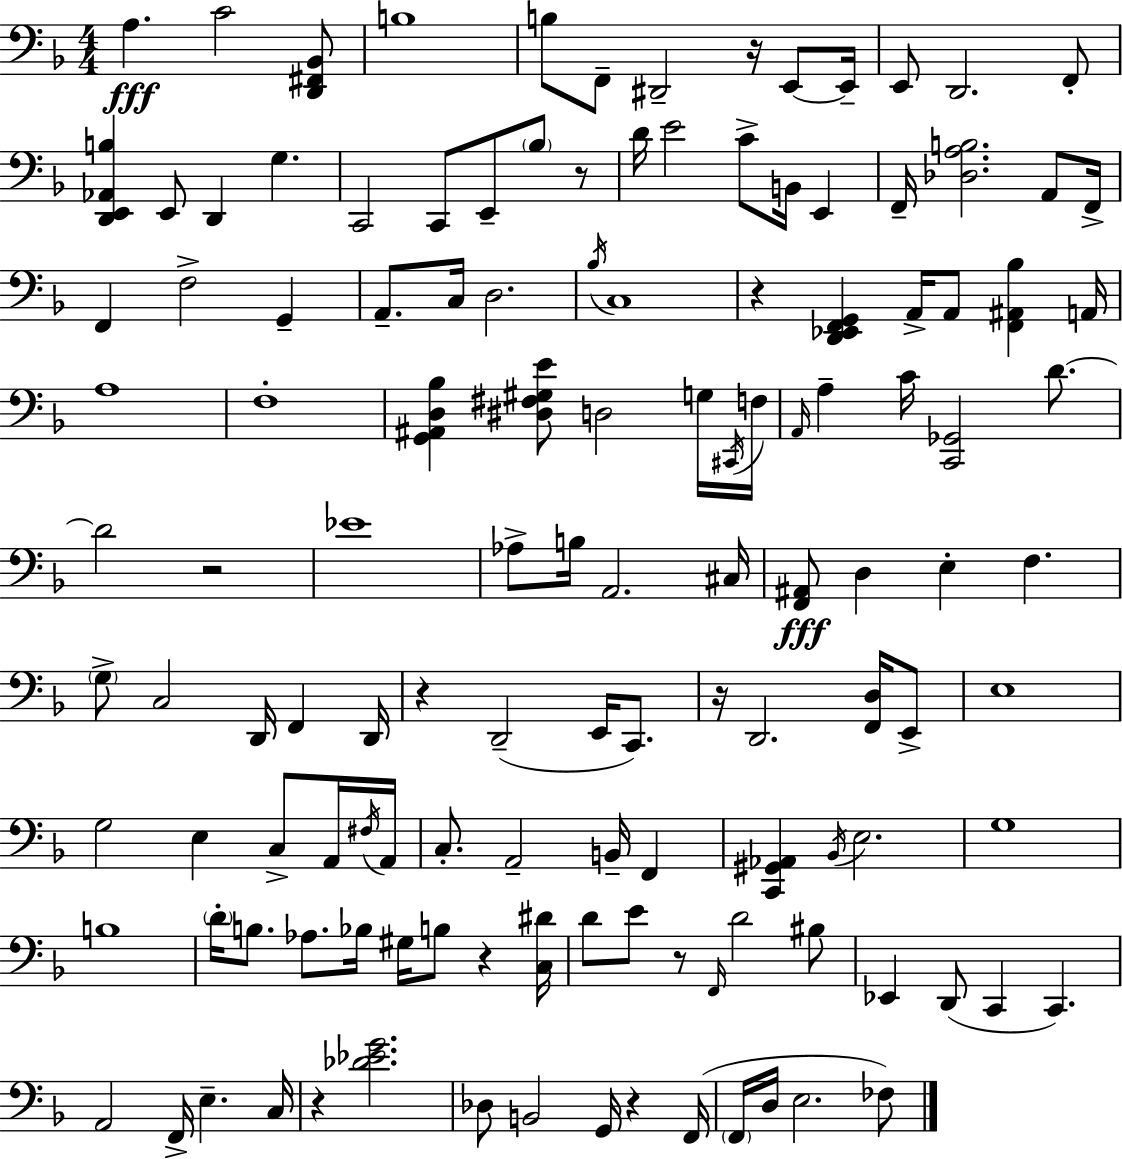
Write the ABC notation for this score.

X:1
T:
M:4/4
L:1/8
K:F clef=bass
!fff!A,3 C4 [D,,^F,,B,,] | =B,8 | =B, !tenuto!F,, !tenuto!^D,,4 z/2 E,,- !tenuto!E,,/2 | E,, D,,6 .F,, |
[D,,E,,_A,,=B,]2 E,, D,,2 G,3 | C,,4 C,, !tenuto!E,, B, z | D/2 E4 !accent!C =B,,/2 E,,2 | !tenuto!F,,/2 [_D,A,=B,]6 A,, !accent!F,,/2 |
F,,2 !accent!F,4 !tenuto!G,,2 | !tenuto!A,,3/2 C,/2 D,6 | {/B,/2} C,8 | z2 [D,,_E,,F,,G,,]2 !accent!A,,/2 A,, [F,,^A,,B,]2 =A,,/2 |
A,8 | .F,8 | [G,,^A,,D,B,]2 [^D,^F,^G,E] =D,4 =G,/2 {/^C,,/2} =F,/2 | {A,,/2} !tenuto!A,2 C/2 [C,,_G,,]4 D3/2- |
D4 z4 | _E8 | !accent!_A, =B,/2 =A,,6 ^C,/2 | !fff![F,,^A,,] D,2 .E,2 F,3 |
!accent!G, C,4 D,,/2 F,,2 D,,/2 | z2 (!tenuto!D,,4 E,,/2 C,,3/2) | z/2 D,,6 [F,,D,]/2 !accent!E,, | E,8 |
G,4 E,2 !accent!C, A,,/2 {/^F,/2} A,,/2 | .C,3/2 !tenuto!A,,4 !tenuto!=B,,/2 F,,2 | [C,,^G,,_A,,]2 {/B,,/2} E,6 | G,8 |
=B,8 | .D/2 =B,3/2 _A,3/2 _B,/2 ^G,/2 =B, z2 [C,^D]/2 | D E z {F,,/2} D4 ^B, | _E,,2 (D,, C,,2 C,,3) |
A,,4 !accent!F,,/2 !tenuto!E,3 C,/2 | z2 [_D_EG]6 | _D, =B,,4 G,,/2 z2 (F,,/2 | F,,/2 D,/2 E,6 _F,) |]